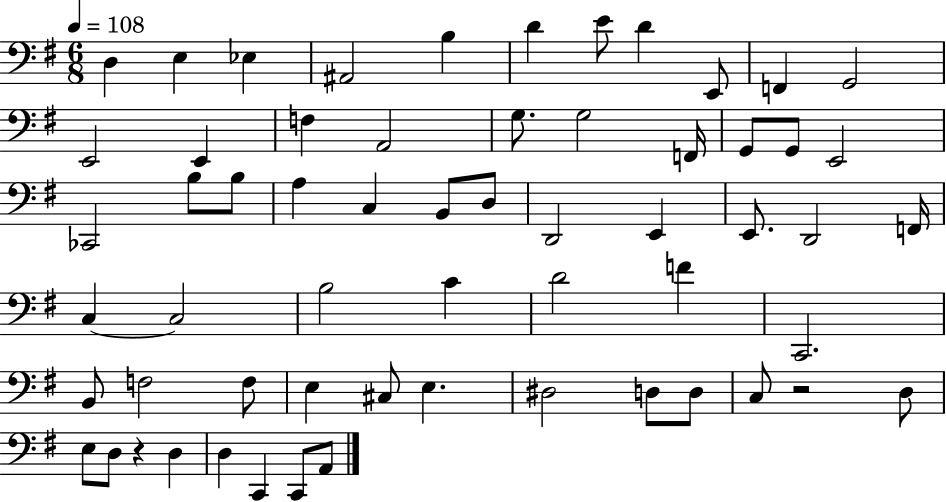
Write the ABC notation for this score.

X:1
T:
M:6/8
L:1/8
Q:1/4=108
K:G clef=bass
D,2 E,2 _E,2 | ^A,,4 B,2 | D2 E D2 E,, | =F,,2 G,,4 |
E,,4 E,,2 | =F,2 A,,4 | G,3/2 G,4 =F,,/2 | G,, G,, E,,4 |
_C,,4 B, B, | A,2 C,2 B,, D, | D,,4 E,,2 | E,,3/2 D,,4 =F,,/2 |
C,2- C,4 | B,4 C2 | D4 =F2 | C,,6 |
B,, =F,4 =F, | E,2 ^C, E,3 | ^D,4 =D, =D, | C, z4 D, |
E, D, z2 D,2 | D,2 C,,2 C,, A,, |]